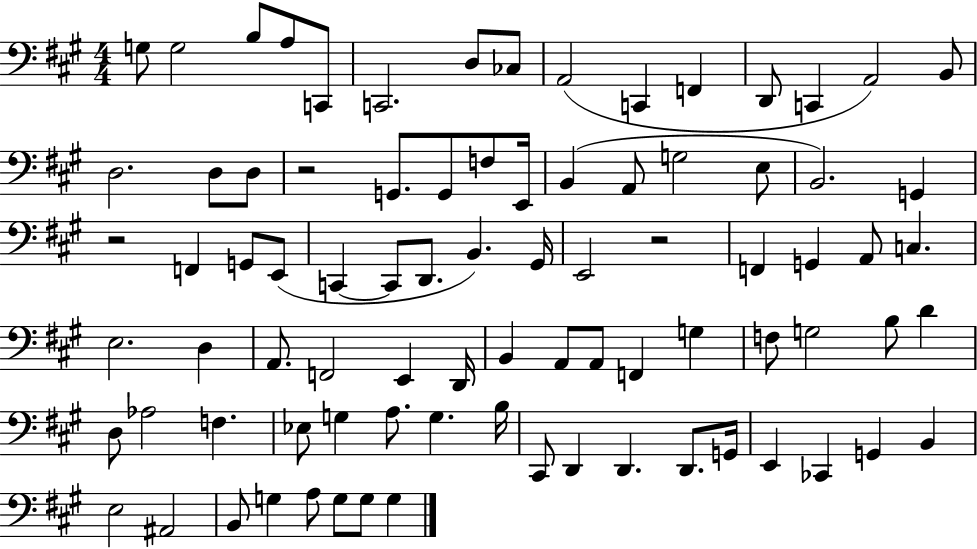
G3/e G3/h B3/e A3/e C2/e C2/h. D3/e Cb3/e A2/h C2/q F2/q D2/e C2/q A2/h B2/e D3/h. D3/e D3/e R/h G2/e. G2/e F3/e E2/s B2/q A2/e G3/h E3/e B2/h. G2/q R/h F2/q G2/e E2/e C2/q C2/e D2/e. B2/q. G#2/s E2/h R/h F2/q G2/q A2/e C3/q. E3/h. D3/q A2/e. F2/h E2/q D2/s B2/q A2/e A2/e F2/q G3/q F3/e G3/h B3/e D4/q D3/e Ab3/h F3/q. Eb3/e G3/q A3/e. G3/q. B3/s C#2/e D2/q D2/q. D2/e. G2/s E2/q Cb2/q G2/q B2/q E3/h A#2/h B2/e G3/q A3/e G3/e G3/e G3/q